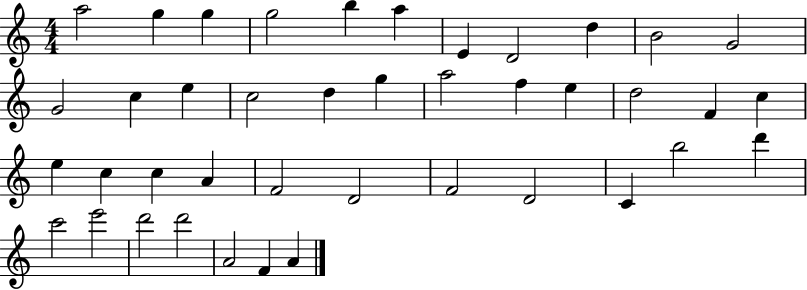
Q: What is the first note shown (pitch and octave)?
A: A5